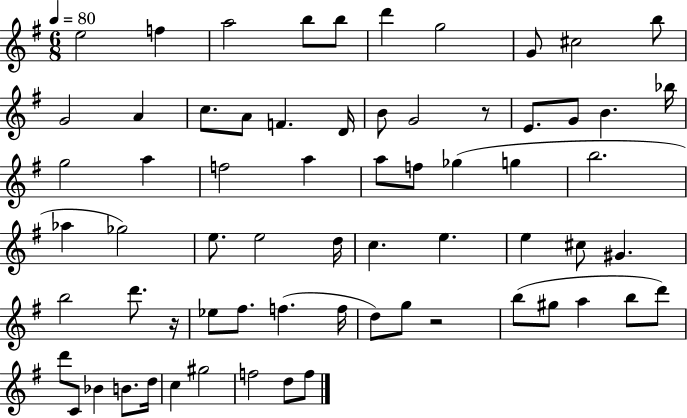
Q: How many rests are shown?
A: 3